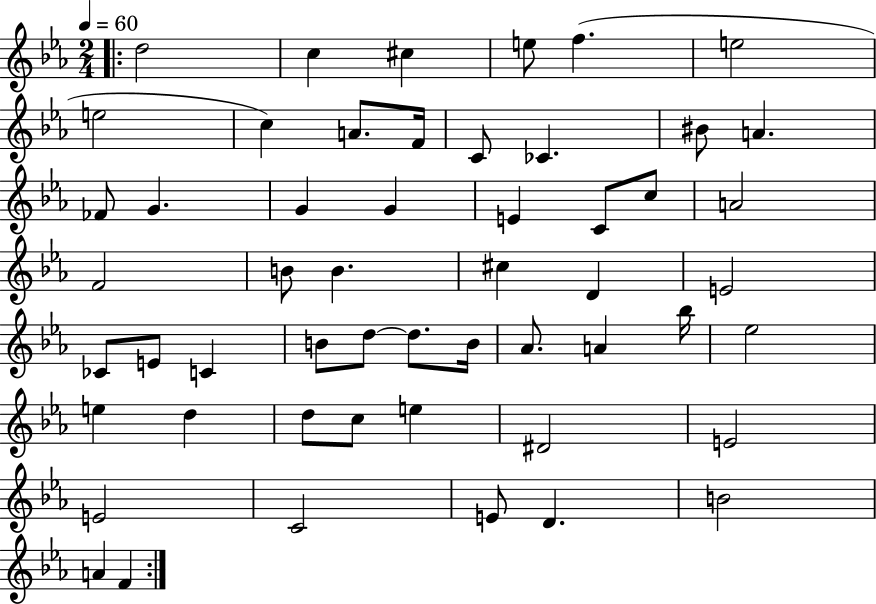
{
  \clef treble
  \numericTimeSignature
  \time 2/4
  \key ees \major
  \tempo 4 = 60
  \repeat volta 2 { \bar ".|:" d''2 | c''4 cis''4 | e''8 f''4.( | e''2 | \break e''2 | c''4) a'8. f'16 | c'8 ces'4. | bis'8 a'4. | \break fes'8 g'4. | g'4 g'4 | e'4 c'8 c''8 | a'2 | \break f'2 | b'8 b'4. | cis''4 d'4 | e'2 | \break ces'8 e'8 c'4 | b'8 d''8~ d''8. b'16 | aes'8. a'4 bes''16 | ees''2 | \break e''4 d''4 | d''8 c''8 e''4 | dis'2 | e'2 | \break e'2 | c'2 | e'8 d'4. | b'2 | \break a'4 f'4 | }
}